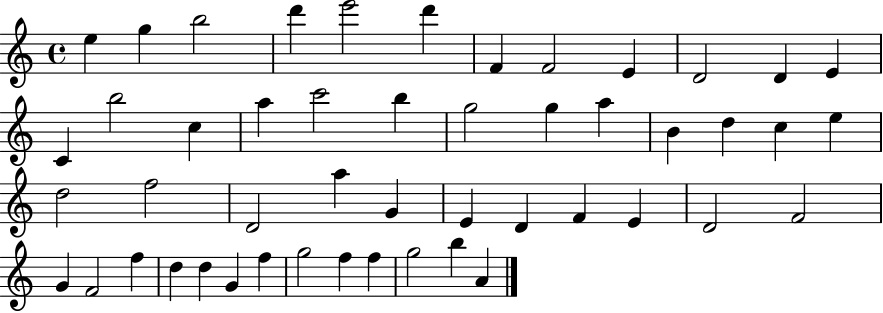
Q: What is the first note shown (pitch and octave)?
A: E5